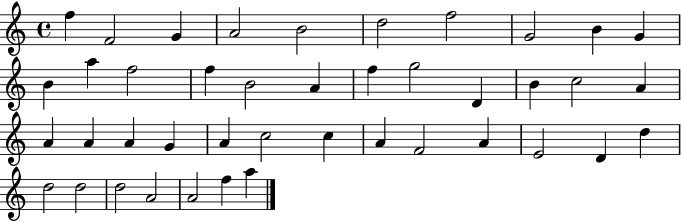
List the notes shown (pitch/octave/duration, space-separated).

F5/q F4/h G4/q A4/h B4/h D5/h F5/h G4/h B4/q G4/q B4/q A5/q F5/h F5/q B4/h A4/q F5/q G5/h D4/q B4/q C5/h A4/q A4/q A4/q A4/q G4/q A4/q C5/h C5/q A4/q F4/h A4/q E4/h D4/q D5/q D5/h D5/h D5/h A4/h A4/h F5/q A5/q